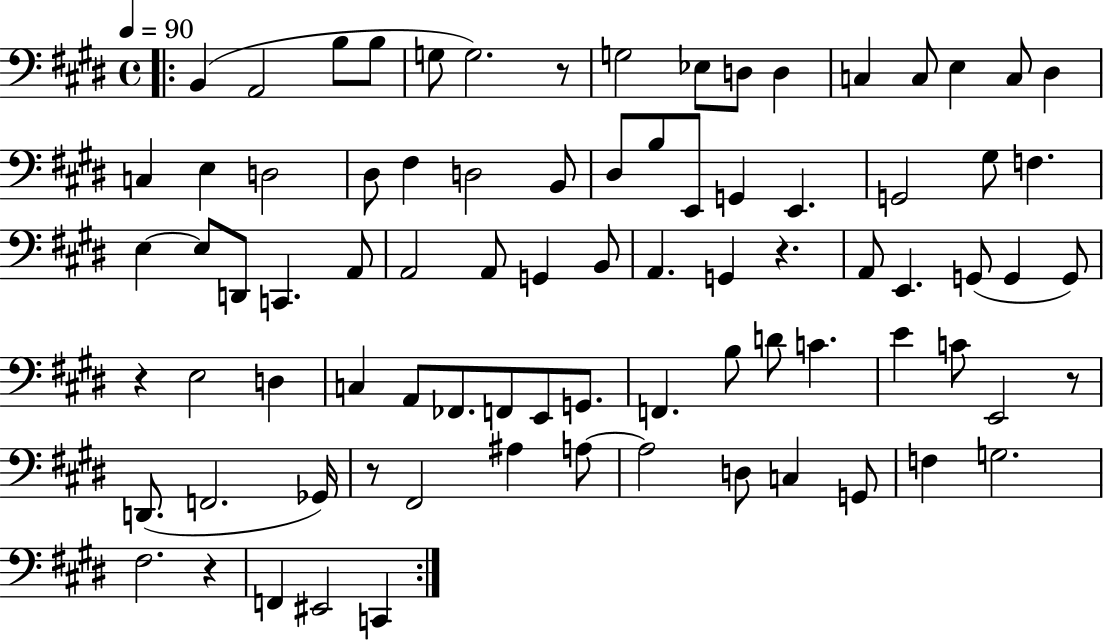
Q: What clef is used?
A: bass